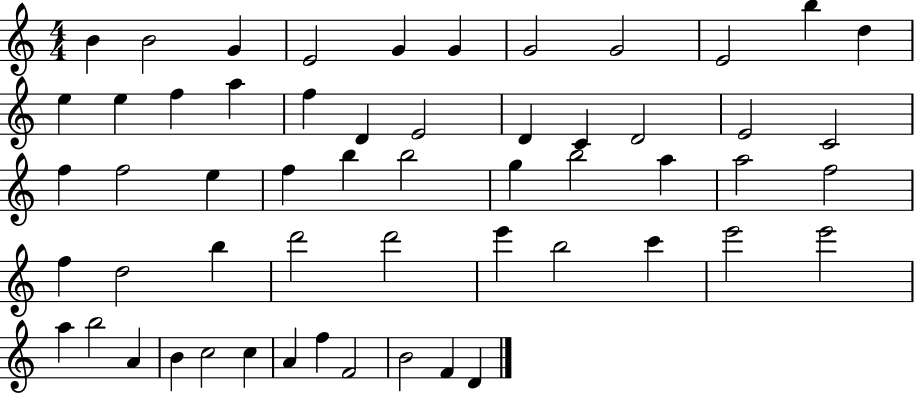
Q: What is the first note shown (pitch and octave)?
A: B4